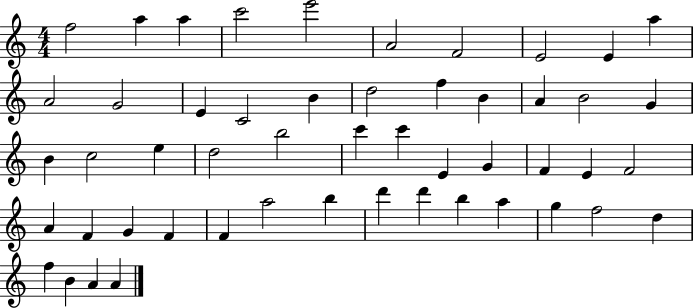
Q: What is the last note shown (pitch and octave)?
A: A4